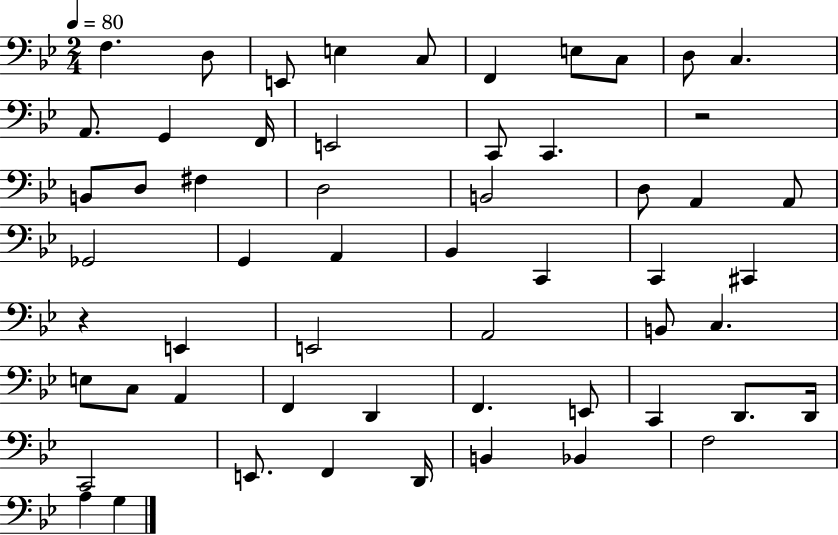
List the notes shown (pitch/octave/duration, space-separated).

F3/q. D3/e E2/e E3/q C3/e F2/q E3/e C3/e D3/e C3/q. A2/e. G2/q F2/s E2/h C2/e C2/q. R/h B2/e D3/e F#3/q D3/h B2/h D3/e A2/q A2/e Gb2/h G2/q A2/q Bb2/q C2/q C2/q C#2/q R/q E2/q E2/h A2/h B2/e C3/q. E3/e C3/e A2/q F2/q D2/q F2/q. E2/e C2/q D2/e. D2/s C2/h E2/e. F2/q D2/s B2/q Bb2/q F3/h A3/q G3/q